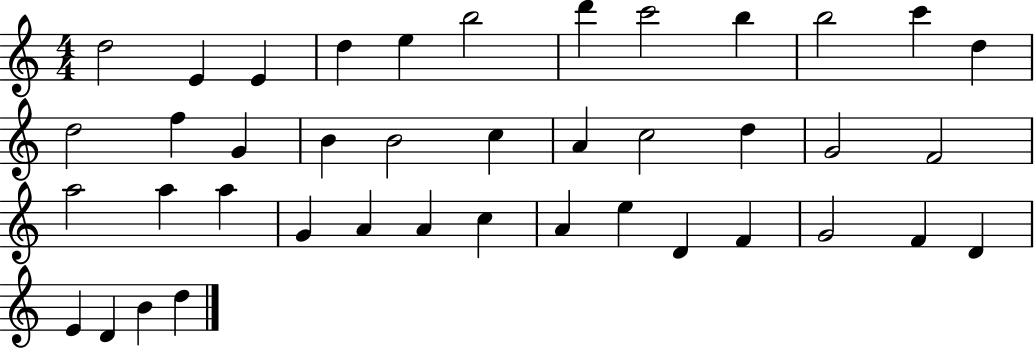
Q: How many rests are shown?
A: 0